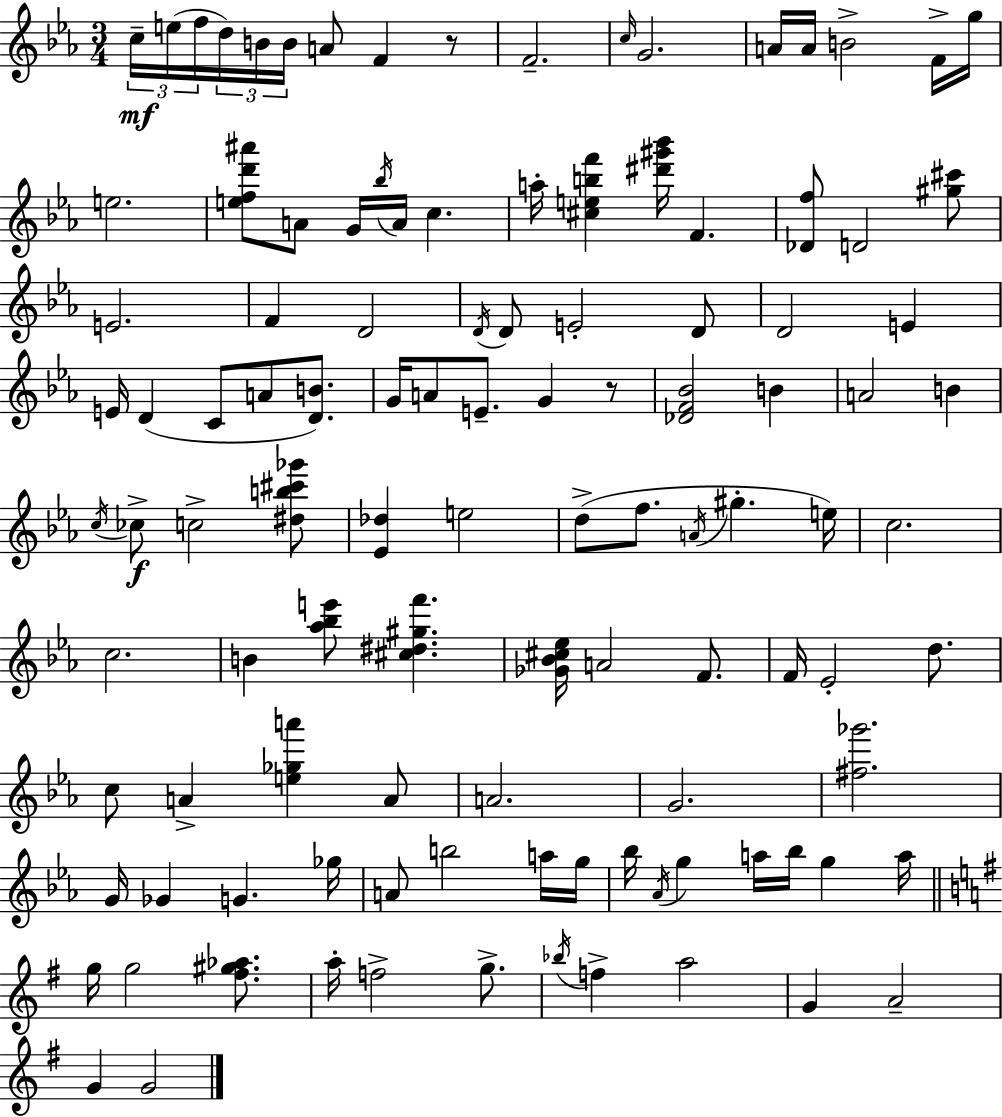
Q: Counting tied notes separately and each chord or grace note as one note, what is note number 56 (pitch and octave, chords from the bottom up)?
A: [D#5,B5,C#6,Gb6]